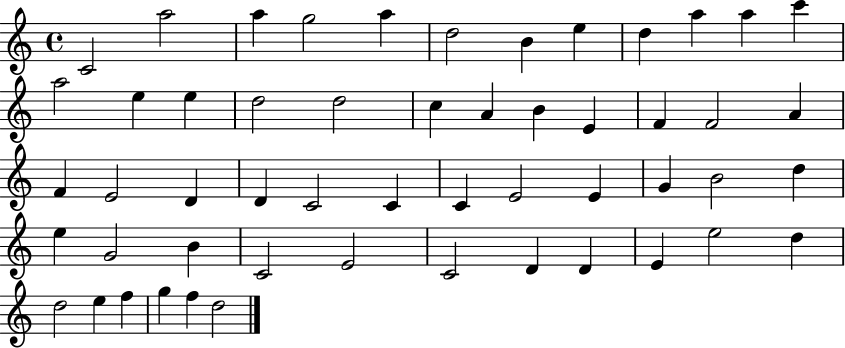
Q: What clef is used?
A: treble